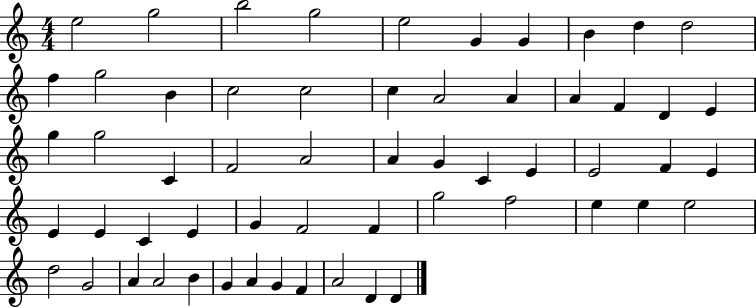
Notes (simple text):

E5/h G5/h B5/h G5/h E5/h G4/q G4/q B4/q D5/q D5/h F5/q G5/h B4/q C5/h C5/h C5/q A4/h A4/q A4/q F4/q D4/q E4/q G5/q G5/h C4/q F4/h A4/h A4/q G4/q C4/q E4/q E4/h F4/q E4/q E4/q E4/q C4/q E4/q G4/q F4/h F4/q G5/h F5/h E5/q E5/q E5/h D5/h G4/h A4/q A4/h B4/q G4/q A4/q G4/q F4/q A4/h D4/q D4/q